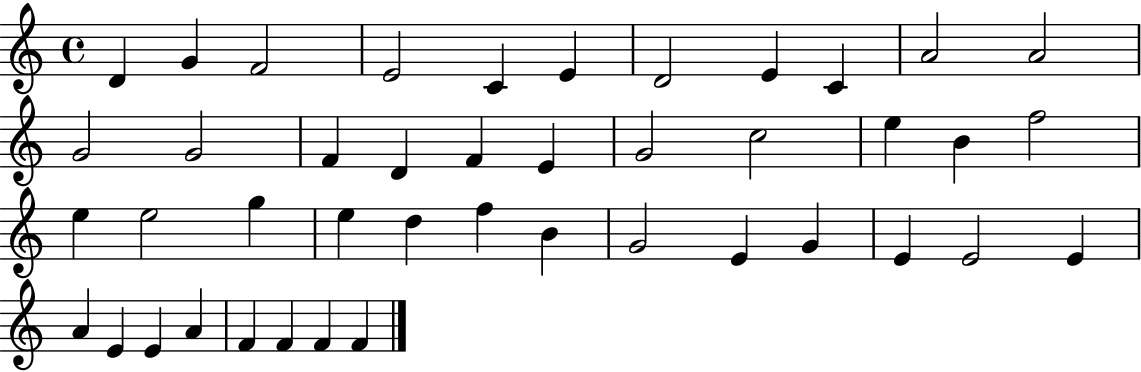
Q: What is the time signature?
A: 4/4